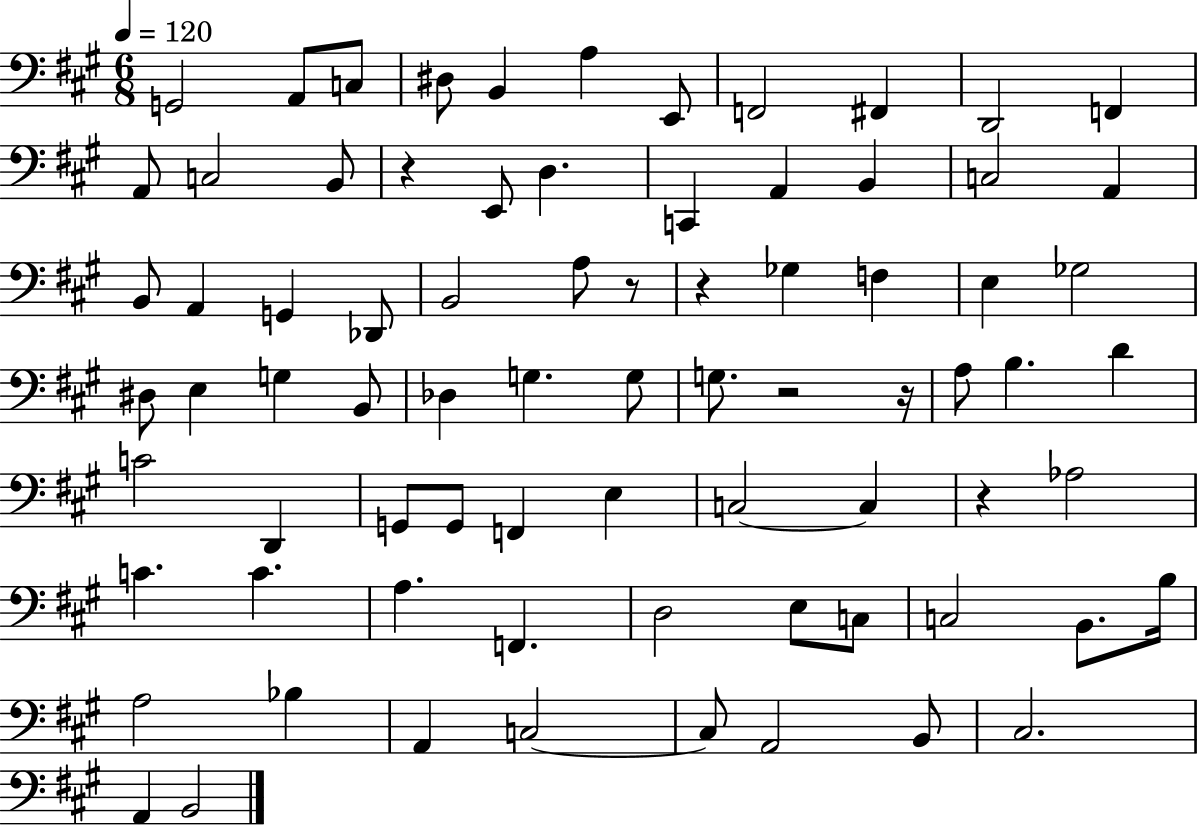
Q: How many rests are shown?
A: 6